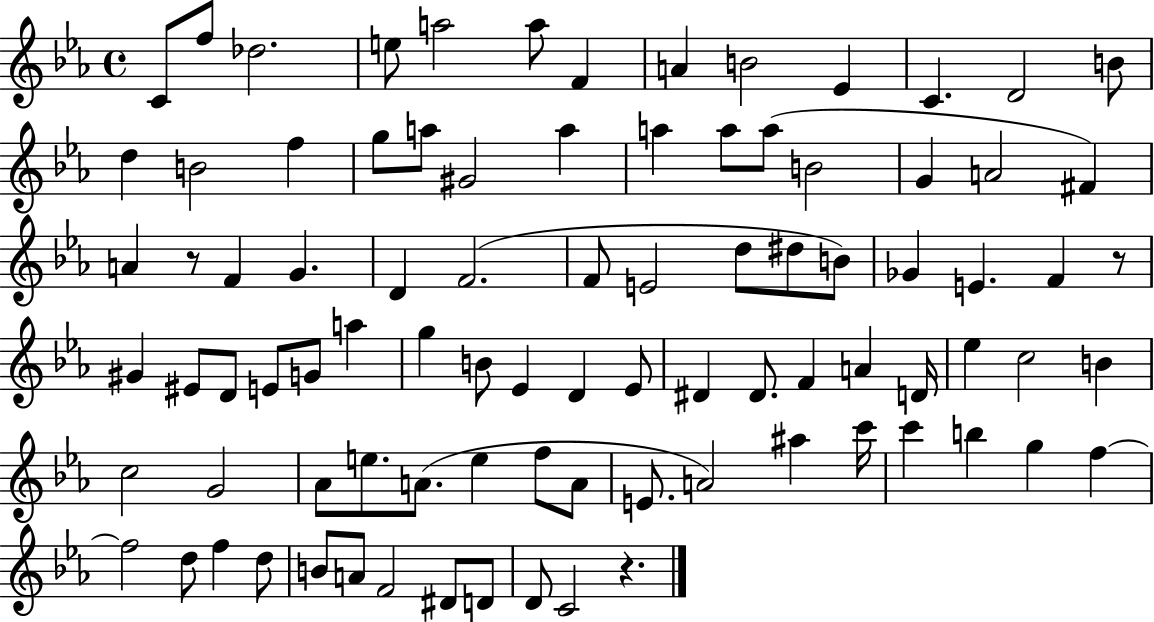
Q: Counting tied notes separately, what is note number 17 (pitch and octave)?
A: G5